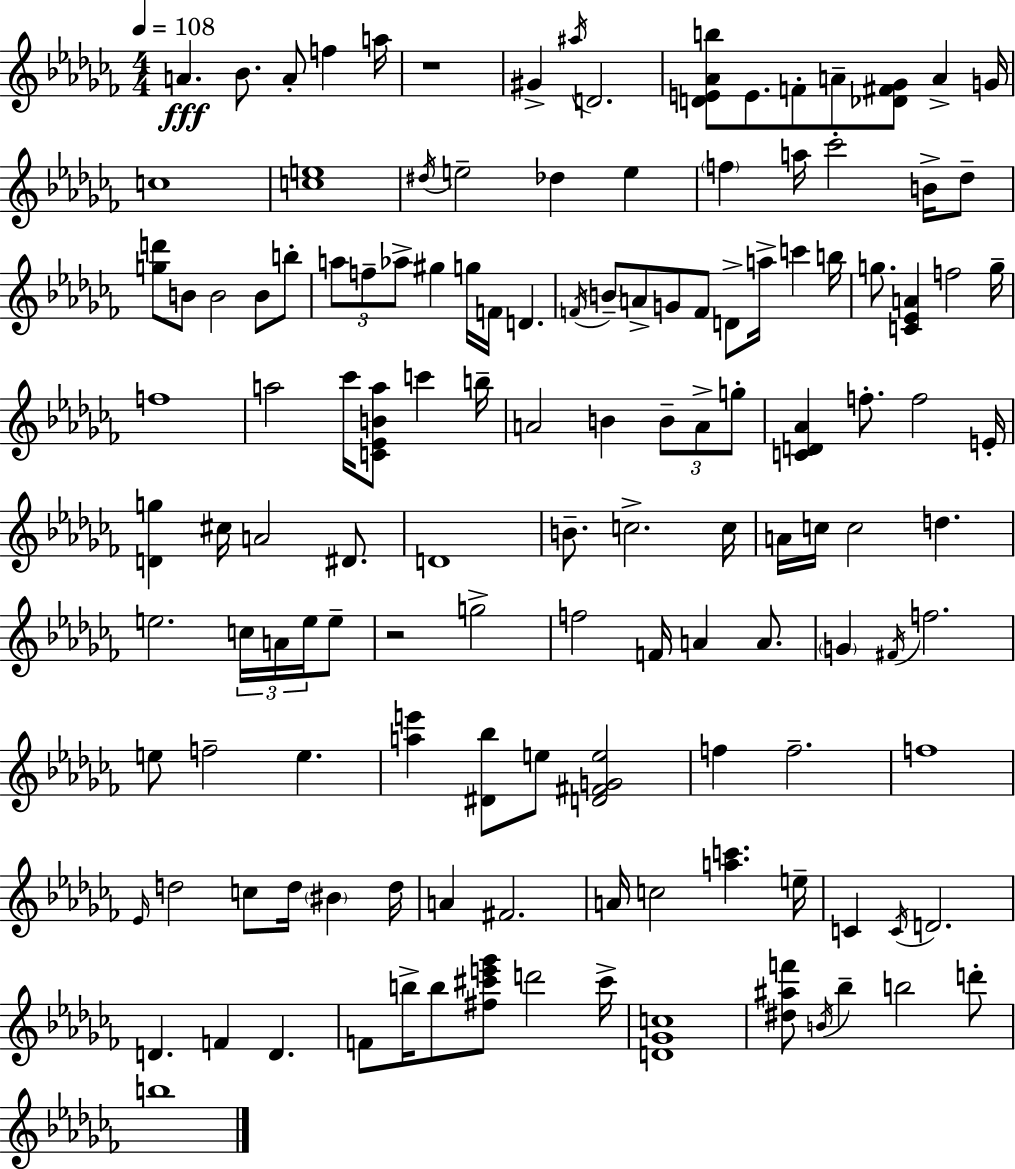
X:1
T:
M:4/4
L:1/8
Q:1/4=108
K:Abm
!fff!=A3 B3/2 .=A =f2 =a/2 | z8 | !accent!^G2 {/^a/2} =D6 | [=D=EA=b] =E3/2 .=F !tenuto!=A [_D^FG] !accent!=A2 =G/2 |
=c8 | [=c=e]8 | {/^d/2} !tenuto!=e4 _d2 =e2 | =f2 =a/2 .c'4 !accent!=B/2 !tenuto!d |
[=g=d'] =B =B4 =B .=b | (3=a !tenuto!=f !accent!_a ^g2 =g/2 =F/2 =D3 | {/=F/2} !tenuto!=B !accent!=A =G =F !accent!=D !accent!=a/2 =c'2 =b/2 | =g3/2 [=CE=A]2 =f4 !tenuto!=g/2 |
=f8 | =a4 c'/2 [=CE=B=a] =c'2 !tenuto!=b/2 | =A4 =B2 (3!tenuto!=B !accent!=A .=g | [=C=DA]2 .=f3/2 =f4 .=E/2 |
[=D=g]2 ^c/2 =A4 ^D3/2 | =D8 | !tenuto!=B3/2 !accent!=c6 =c/2 | =A/2 =c/2 =c4 =d3 |
=e6 (3=c/2 =A/2 =e/2 !tenuto!=e | z4 !accent!=g4 | =f4 =F/2 =A2 =A3/2 | =G2 {/^F/2} =f6 |
=e !tenuto!=f4 =e3 | [=a=e']2 [^Db] =e [=D^F=G=e]4 | =f2 !tenuto!=f6 | =f8 |
{E/2} =d4 =c =d/2 ^B2 =d/2 | =A2 ^F6 | =A/2 =c4 [=a=c']3 !tenuto!=e/2 | =C2 {/=C/2} =D6 |
=D3 =F2 =D3 | =F !accent!=b/2 =b [^f^c'=e'g'] =d'4 !accent!^c'/2 | [=DG=c]8 | [^d^a=f'] {/=B/2} !tenuto!_b2 =b4 .=d' |
=b8 |]